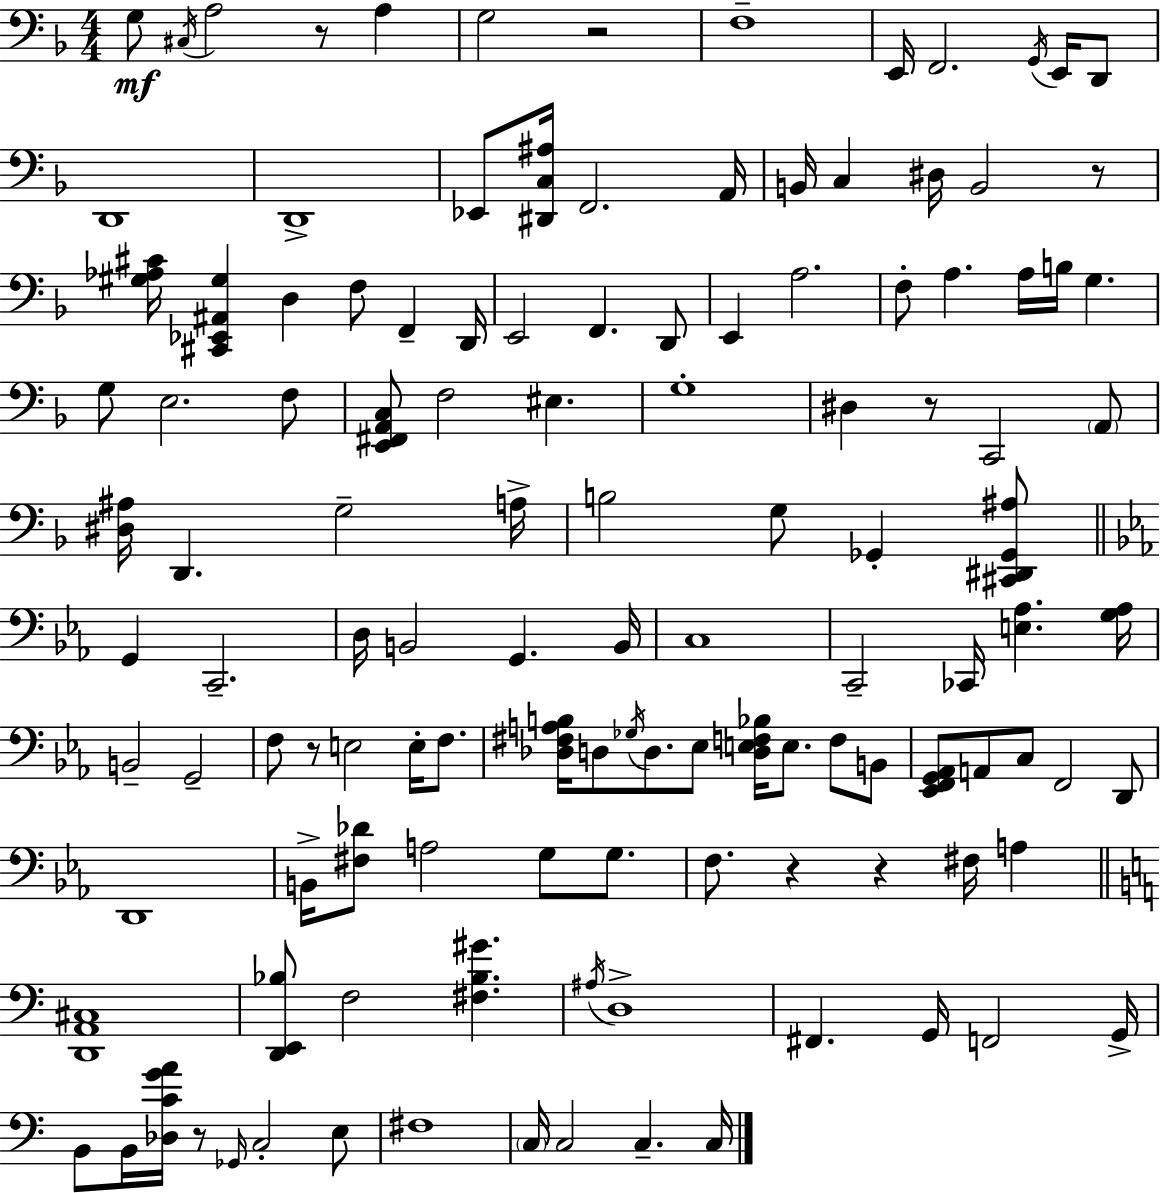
G3/e {C#3/s} A3/h R/e A3/q G3/h R/h F3/w E2/s F2/h. {G2/s} E2/s D2/e D2/w D2/w Eb2/e [D#2,C3,A#3]/s F2/h. A2/s B2/s C3/q D#3/s B2/h R/e [G#3,Ab3,C#4]/s [C#2,Eb2,A#2,G#3]/q D3/q F3/e F2/q D2/s E2/h F2/q. D2/e E2/q A3/h. F3/e A3/q. A3/s B3/s G3/q. G3/e E3/h. F3/e [E2,F#2,A2,C3]/e F3/h E#3/q. G3/w D#3/q R/e C2/h A2/e [D#3,A#3]/s D2/q. G3/h A3/s B3/h G3/e Gb2/q [C#2,D#2,Gb2,A#3]/e G2/q C2/h. D3/s B2/h G2/q. B2/s C3/w C2/h Cb2/s [E3,Ab3]/q. [G3,Ab3]/s B2/h G2/h F3/e R/e E3/h E3/s F3/e. [Db3,F#3,A3,B3]/s D3/e {Gb3/s} D3/e. Eb3/e [D3,E3,F3,Bb3]/s E3/e. F3/e B2/e [Eb2,F2,G2,Ab2]/e A2/e C3/e F2/h D2/e D2/w B2/s [F#3,Db4]/e A3/h G3/e G3/e. F3/e. R/q R/q F#3/s A3/q [D2,A2,C#3]/w [D2,E2,Bb3]/e F3/h [F#3,Bb3,G#4]/q. {A#3/s} D3/w F#2/q. G2/s F2/h G2/s B2/e B2/s [Db3,C4,G4,A4]/s R/e {Gb2/s} C3/h E3/e F#3/w C3/s C3/h C3/q. C3/s